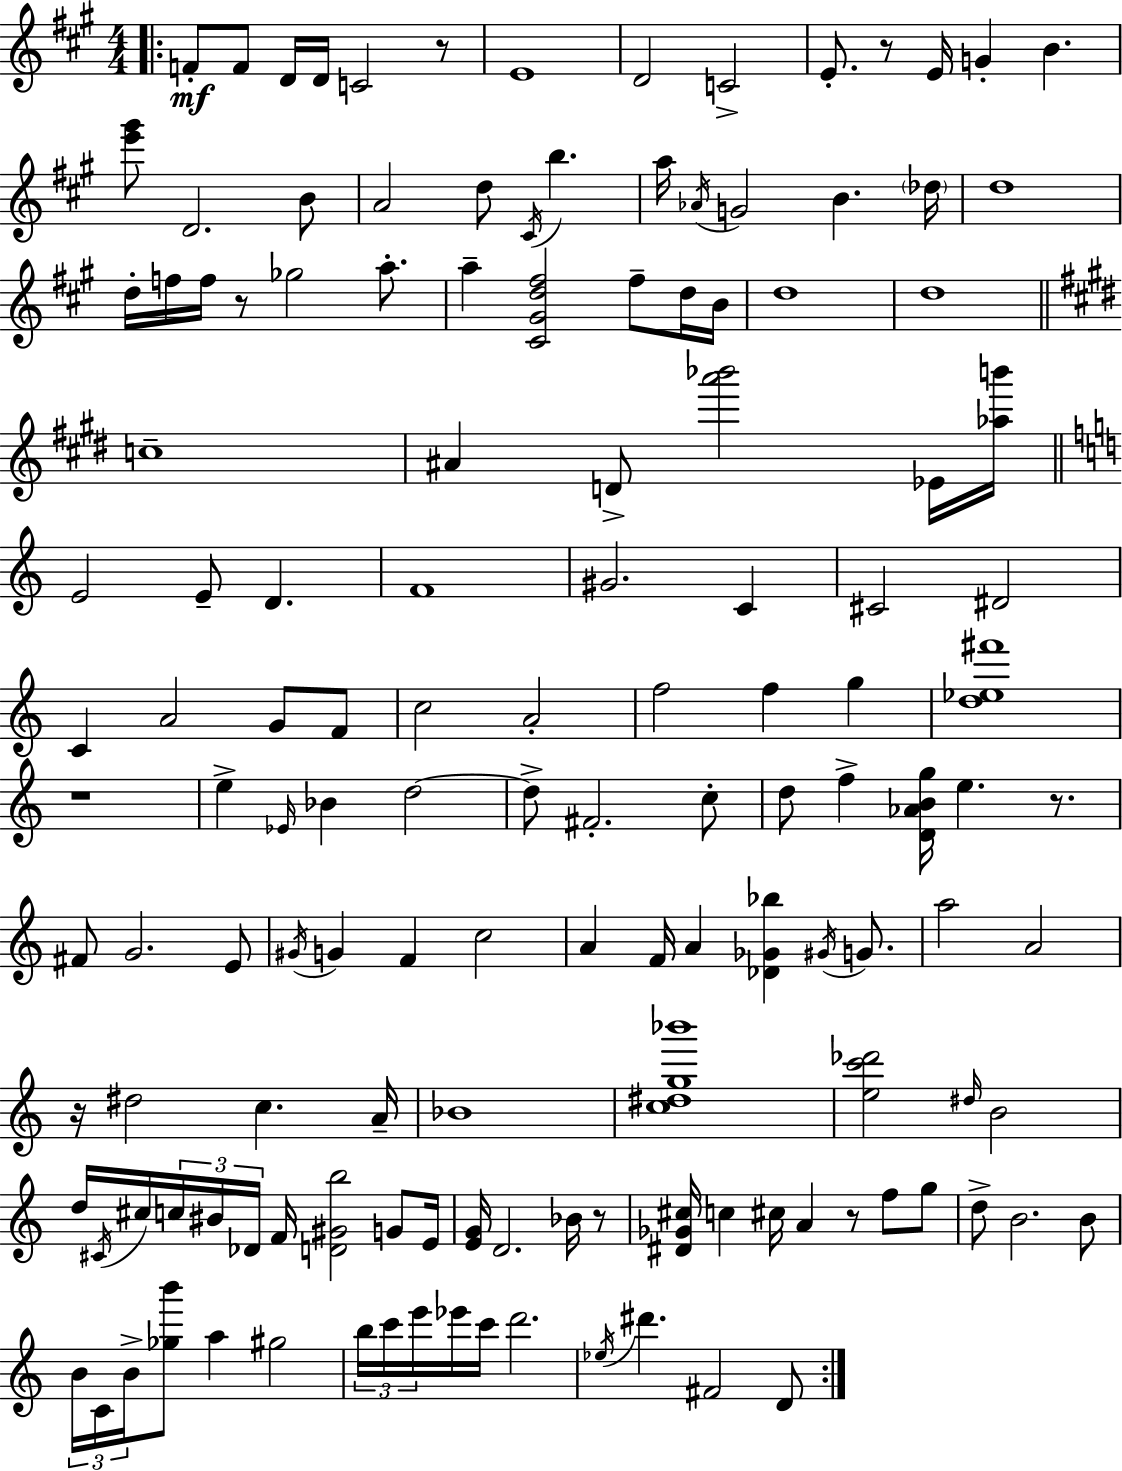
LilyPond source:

{
  \clef treble
  \numericTimeSignature
  \time 4/4
  \key a \major
  \repeat volta 2 { \bar ".|:" f'8-.\mf f'8 d'16 d'16 c'2 r8 | e'1 | d'2 c'2-> | e'8.-. r8 e'16 g'4-. b'4. | \break <e''' gis'''>8 d'2. b'8 | a'2 d''8 \acciaccatura { cis'16 } b''4. | a''16 \acciaccatura { aes'16 } g'2 b'4. \parenthesize des''16 | d''1 | \break d''16-. f''16 f''16 r8 ges''2 a''8.-. | a''4-- <cis' gis' d'' fis''>2 fis''8-- d''16 b'16 | d''1 | d''1 | \break \bar "||" \break \key e \major c''1-- | ais'4 d'8-> <a''' bes'''>2 ees'16 <aes'' b'''>16 | \bar "||" \break \key c \major e'2 e'8-- d'4. | f'1 | gis'2. c'4 | cis'2 dis'2 | \break c'4 a'2 g'8 f'8 | c''2 a'2-. | f''2 f''4 g''4 | <d'' ees'' fis'''>1 | \break r1 | e''4-> \grace { ees'16 } bes'4 d''2~ | d''8-> fis'2.-. c''8-. | d''8 f''4-> <d' aes' b' g''>16 e''4. r8. | \break fis'8 g'2. e'8 | \acciaccatura { gis'16 } g'4 f'4 c''2 | a'4 f'16 a'4 <des' ges' bes''>4 \acciaccatura { gis'16 } g'8. | a''2 a'2 | \break r16 dis''2 c''4. a'16-- | bes'1 | <c'' dis'' g'' bes'''>1 | <e'' c''' des'''>2 \grace { dis''16 } b'2 | \break d''16 \acciaccatura { cis'16 } cis''16 \tuplet 3/2 { c''16 bis'16 des'16 } f'16 <d' gis' b''>2 g'8 e'16 | <e' g'>16 d'2. bes'16 r8 | <dis' ges' cis''>16 c''4 cis''16 a'4 r8 f''8 g''8 | d''8-> b'2. b'8 | \break \tuplet 3/2 { b'16 c'16 b'16-> } <ges'' b'''>8 a''4 gis''2 | \tuplet 3/2 { b''16 c'''16 e'''16 } ees'''16 c'''16 d'''2. | \acciaccatura { ees''16 } dis'''4. fis'2 d'8 | }
}